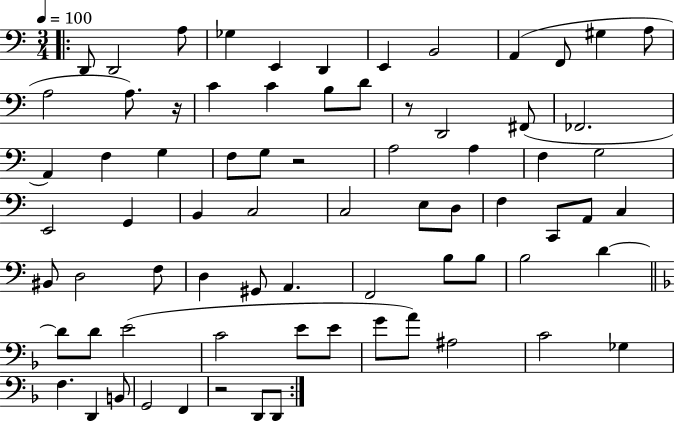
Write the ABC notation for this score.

X:1
T:
M:3/4
L:1/8
Q:1/4=100
K:C clef=bass
|: D,, D,,4 A, | _G,2 E,,2 D,,2 | E,,2 B,,4 | (A,,2 F,, ^G,2 A, |
A,4 A,3/2) z/2 | C2 C2 B, D | z D,,4 (^F,, | _F,,6 |
A,,2) F,2 G,2 | F, G, z4 | A,4 A,2 | F,2 G,4 |
E,,4 G,,2 | B,,2 C,4 | C,4 E, D, | F,2 C,, A,, C,2 |
^B,, D,4 F, | D,2 ^G,, A,,3 | F,,4 B, B, | B,4 D2- ||
K:F clef=bass
D D (E4 | C4 E E | G A) ^A,4 | C4 _G,2 |
F,3 D,,2 =B,, | G,,4 F,,2 | z4 D,, D,, :|